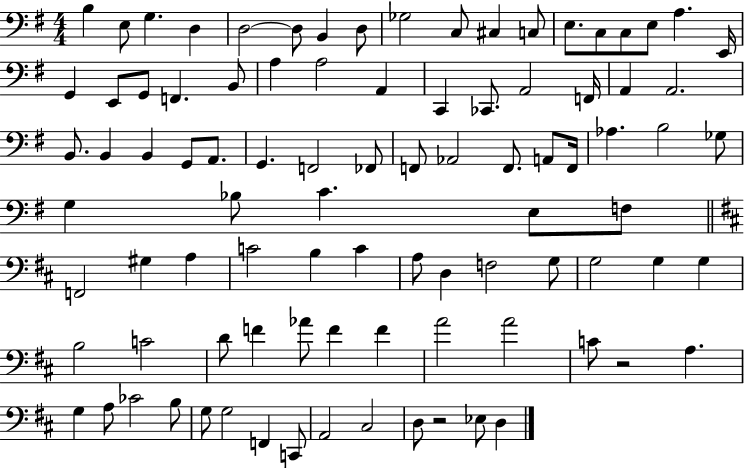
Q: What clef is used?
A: bass